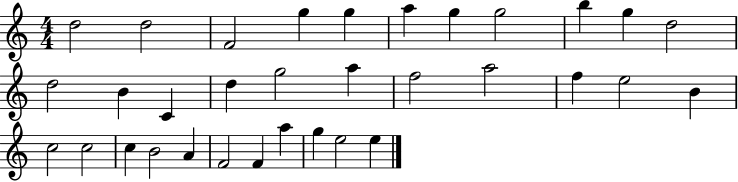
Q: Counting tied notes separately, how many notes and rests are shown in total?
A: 33